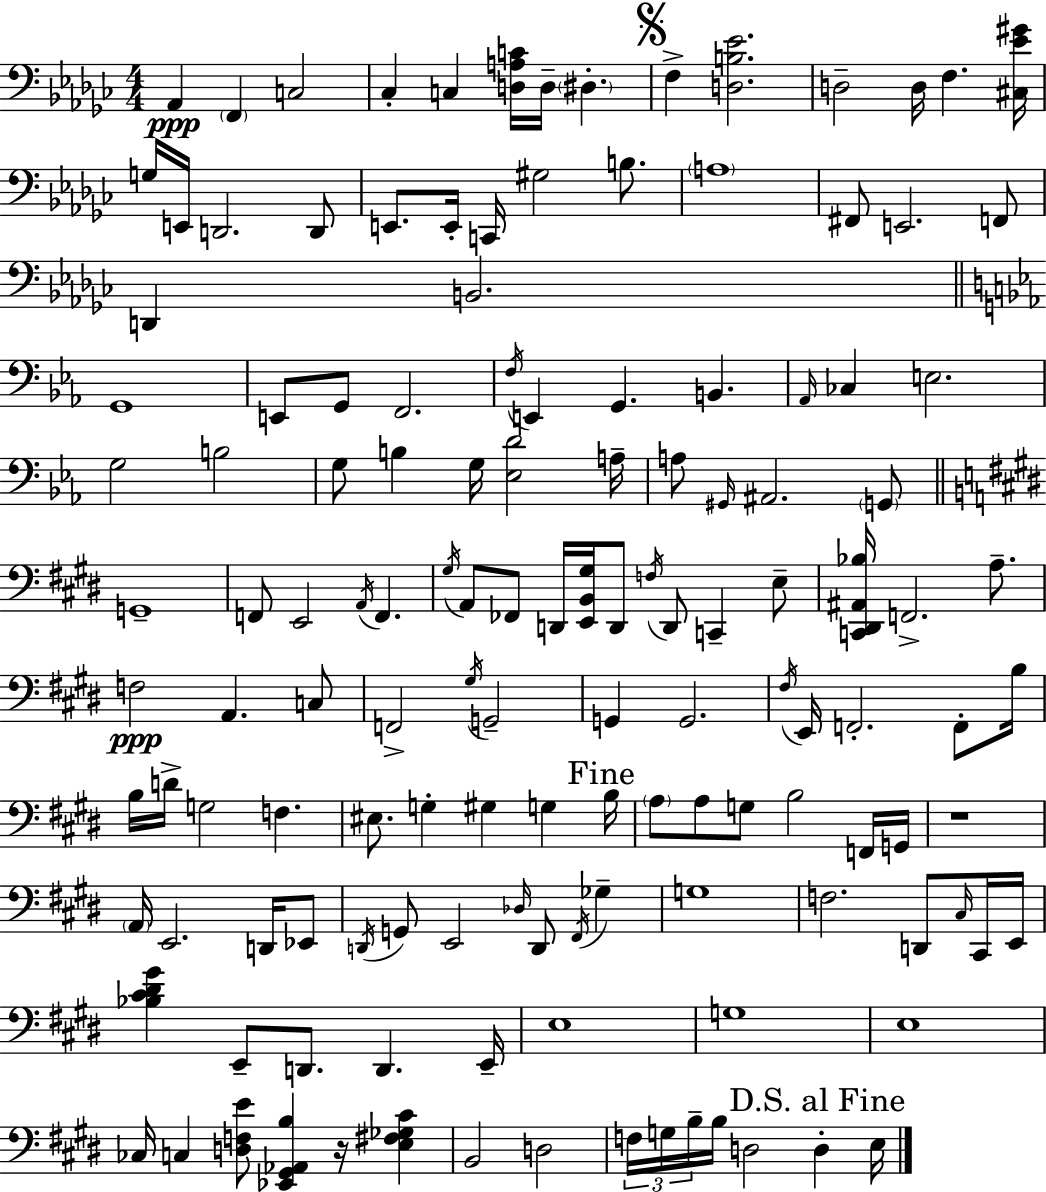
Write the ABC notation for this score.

X:1
T:
M:4/4
L:1/8
K:Ebm clef=bass
!ppp!A,,2 F,,2 =C,4 | .C,2 =C,2 [=D,=A,=C]/2 !tenuto!=D,/2 .^D,3 !segno!| !accent!F,2 [=D,=B,E]6 | !tenuto!=D,4 =D,/2 F,3 [^C,E^G]/2 |
=G,/2 =E,,/2 =D,,6 =D,, | =E,,3/2 .=E,,/2 =C,,/2 ^G,4 =B,3/2 | =A,8 | ^F,, =E,,6 =F,, |
=D,,2 =B,,6 ||
K:Eb clef=bass
G,,8 | =E,, G,, F,,6 | {/F,/2} =E,,2 G,,3 =B,,3 | {A,,/2} _C,2 =E,6 |
G,4 =B,4 | G, =B,2 G,/2 [E,D]4 !tenuto!=A,/2 | =A, {^G,,/2} ^A,,6 =G,, ||
K:E clef=bass
!tenuto!=G,,8 | =F,, E,,4 {/A,,/2} =F,,3 | {/G,/2} A,, _F,, =D,,/2 [E,,B,,G,]/2 =D,, {/=F,/2} =D,, !tenuto!=C,,2 !tenuto!E, | [=C,,D,,^A,,_B,]/2 !accent!=F,,6 !tenuto!=A,3/2 |
!ppp!=F,4 A,,3 =C, | !accent!=F,,4 {/G,/2} !tenuto!=G,,4 | =G,,2 =G,,6 | {/F,/2} E,,/2 .=F,,6 .=F,, B,/2 |
B,/2 !accent!=D/2 =G,4 =F,3 | ^E,3/2 .=G,2 ^G,2 =G,2 B,/2 "^Fine"| A, A, =G, B,4 =F,,/2 =G,,/2 | z8 |
A,,/2 E,,6 =D,,/2 _E,, | {/=D,,/2} =G,, E,,4 {_D,/2} =D,, {/F,,/2} !tenuto!_G,2 | =G,8 | =F,6 =D,, {C,/2} C,,/2 E,,/2 |
[_B,CDG]2 !tenuto!E,, =D,,3/2 =D,,3 !tenuto!E,,/2 | E,8 | =G,8 | E,8 |
_C,/2 =C,2 [=D,=F,E] [_E,,G,,_A,,B,]2 z/2 [=E,^F,_G,^C]2 | B,,4 =D,4 | (3=F,/2 =G,/2 !tenuto!B,/2 B,/2 =D,4 .=D,2 E,/2 "^D.S. al Fine"|]